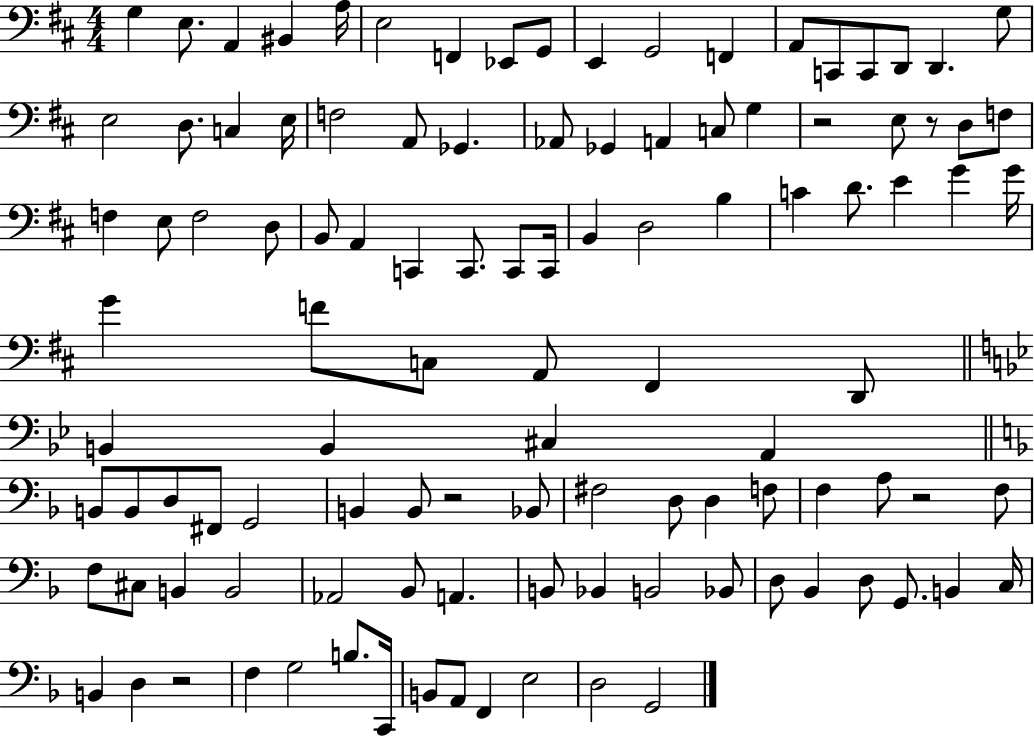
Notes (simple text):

G3/q E3/e. A2/q B#2/q A3/s E3/h F2/q Eb2/e G2/e E2/q G2/h F2/q A2/e C2/e C2/e D2/e D2/q. G3/e E3/h D3/e. C3/q E3/s F3/h A2/e Gb2/q. Ab2/e Gb2/q A2/q C3/e G3/q R/h E3/e R/e D3/e F3/e F3/q E3/e F3/h D3/e B2/e A2/q C2/q C2/e. C2/e C2/s B2/q D3/h B3/q C4/q D4/e. E4/q G4/q G4/s G4/q F4/e C3/e A2/e F#2/q D2/e B2/q B2/q C#3/q A2/q B2/e B2/e D3/e F#2/e G2/h B2/q B2/e R/h Bb2/e F#3/h D3/e D3/q F3/e F3/q A3/e R/h F3/e F3/e C#3/e B2/q B2/h Ab2/h Bb2/e A2/q. B2/e Bb2/q B2/h Bb2/e D3/e Bb2/q D3/e G2/e. B2/q C3/s B2/q D3/q R/h F3/q G3/h B3/e. C2/s B2/e A2/e F2/q E3/h D3/h G2/h